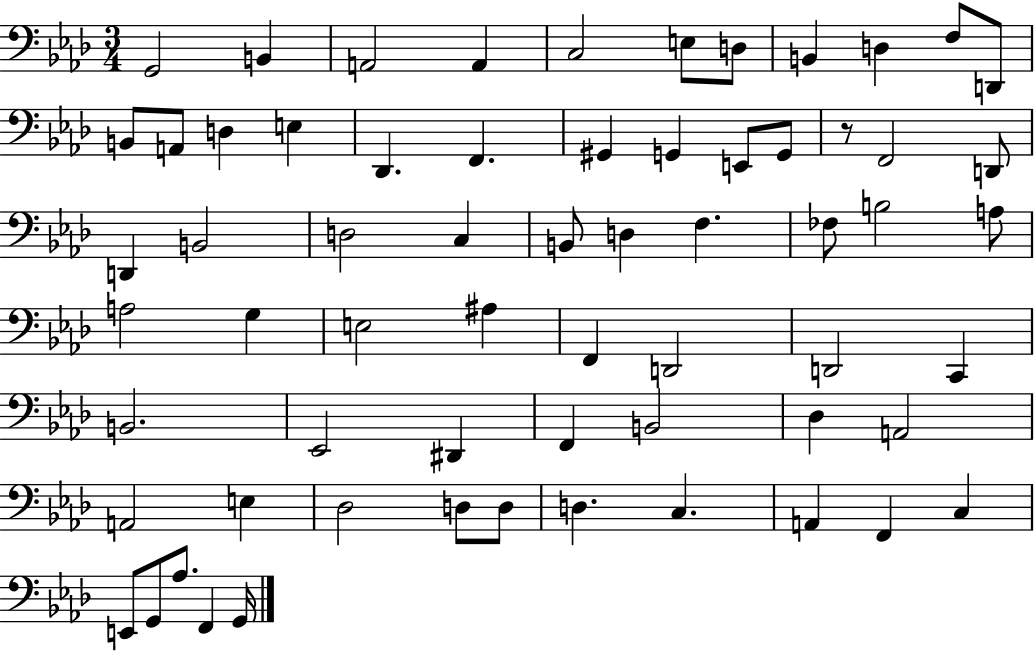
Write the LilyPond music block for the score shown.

{
  \clef bass
  \numericTimeSignature
  \time 3/4
  \key aes \major
  g,2 b,4 | a,2 a,4 | c2 e8 d8 | b,4 d4 f8 d,8 | \break b,8 a,8 d4 e4 | des,4. f,4. | gis,4 g,4 e,8 g,8 | r8 f,2 d,8 | \break d,4 b,2 | d2 c4 | b,8 d4 f4. | fes8 b2 a8 | \break a2 g4 | e2 ais4 | f,4 d,2 | d,2 c,4 | \break b,2. | ees,2 dis,4 | f,4 b,2 | des4 a,2 | \break a,2 e4 | des2 d8 d8 | d4. c4. | a,4 f,4 c4 | \break e,8 g,8 aes8. f,4 g,16 | \bar "|."
}